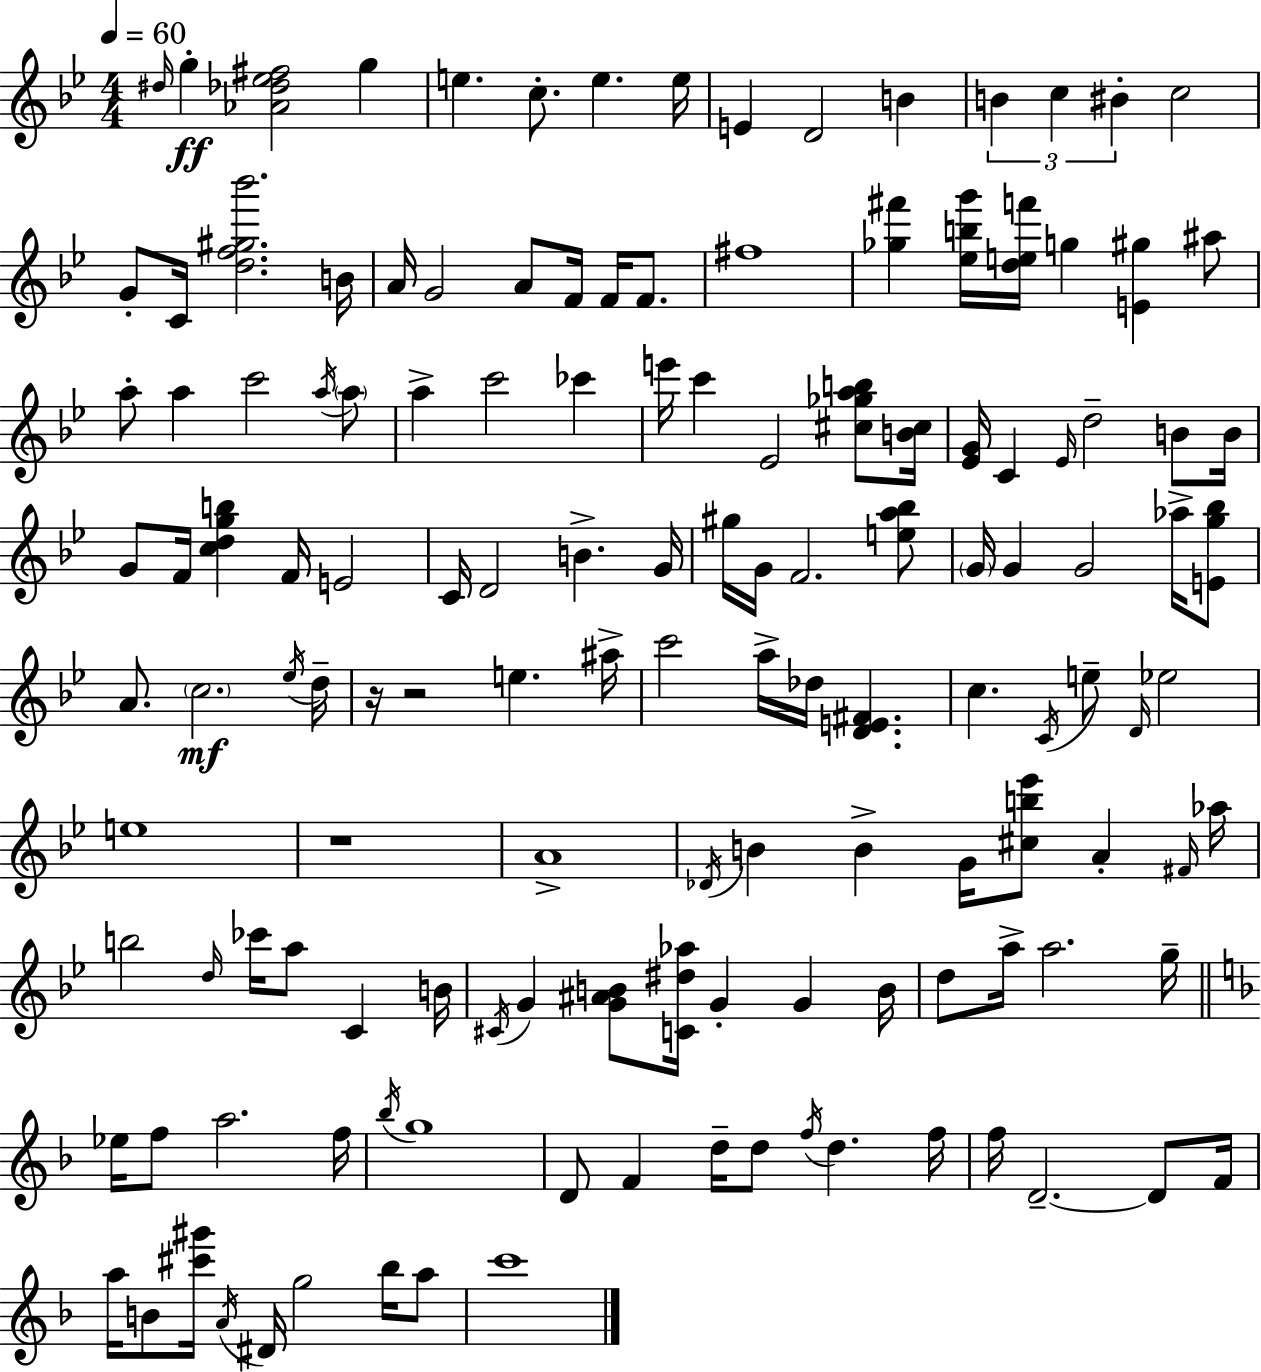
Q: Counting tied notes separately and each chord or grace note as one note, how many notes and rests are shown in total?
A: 140